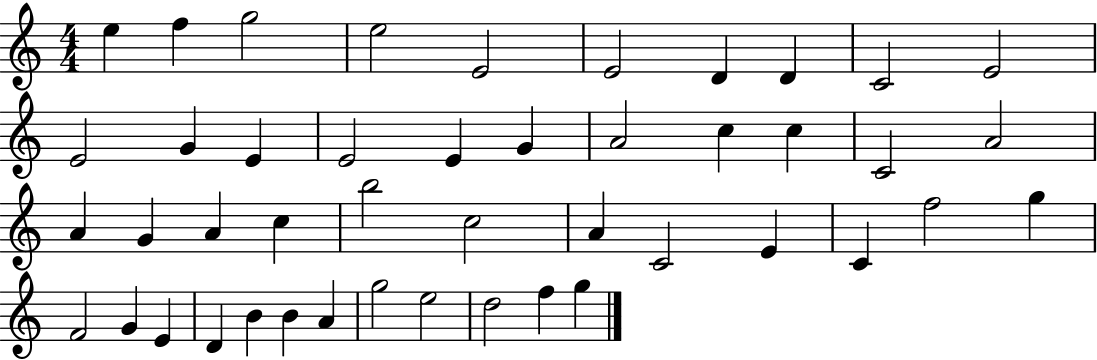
E5/q F5/q G5/h E5/h E4/h E4/h D4/q D4/q C4/h E4/h E4/h G4/q E4/q E4/h E4/q G4/q A4/h C5/q C5/q C4/h A4/h A4/q G4/q A4/q C5/q B5/h C5/h A4/q C4/h E4/q C4/q F5/h G5/q F4/h G4/q E4/q D4/q B4/q B4/q A4/q G5/h E5/h D5/h F5/q G5/q